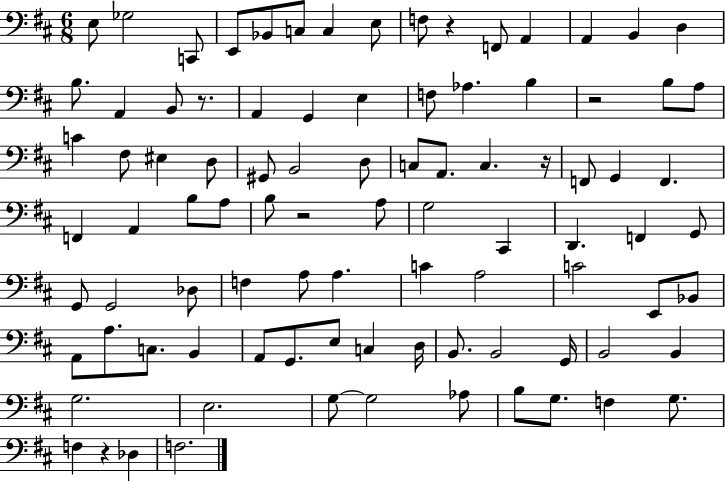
X:1
T:
M:6/8
L:1/8
K:D clef=bass
E, _G,4 =C,, | E,, _B,, =C, =C,2 E, | =F, z2 =F,, A,,2 | A,,2 B,,2 D,2 |
B,3/2 A,,2 B,, z3/2 | A,,2 G,,2 E,2 | =F, _A,3 B,2 | z4 B, A, |
=C2 F, ^E,2 D, | ^G,, B,,4 D, | =C, A,,3/2 =C,3 z/2 | =F,, G,,2 =F,,3 |
=F,,2 A,,2 B, A, | B, z4 A, | G,4 C,,2 | D,,3 =F,,2 G,, |
G,, G,,4 _D, | =F,2 A, A,3 | =C2 A,4 | =C4 E,, _B,, |
A,, A,3/2 =C,3/2 B,,2 | A,, G,,3/2 E, =C,2 D,/2 | B,,3/2 B,,4 G,,/2 | B,,4 B,,2 |
G,6 | E,6 | G,- G,4 _A, | B, G,3/2 =F,2 G,3/2 |
=F,2 z2 _D,2 | =F,6 |]